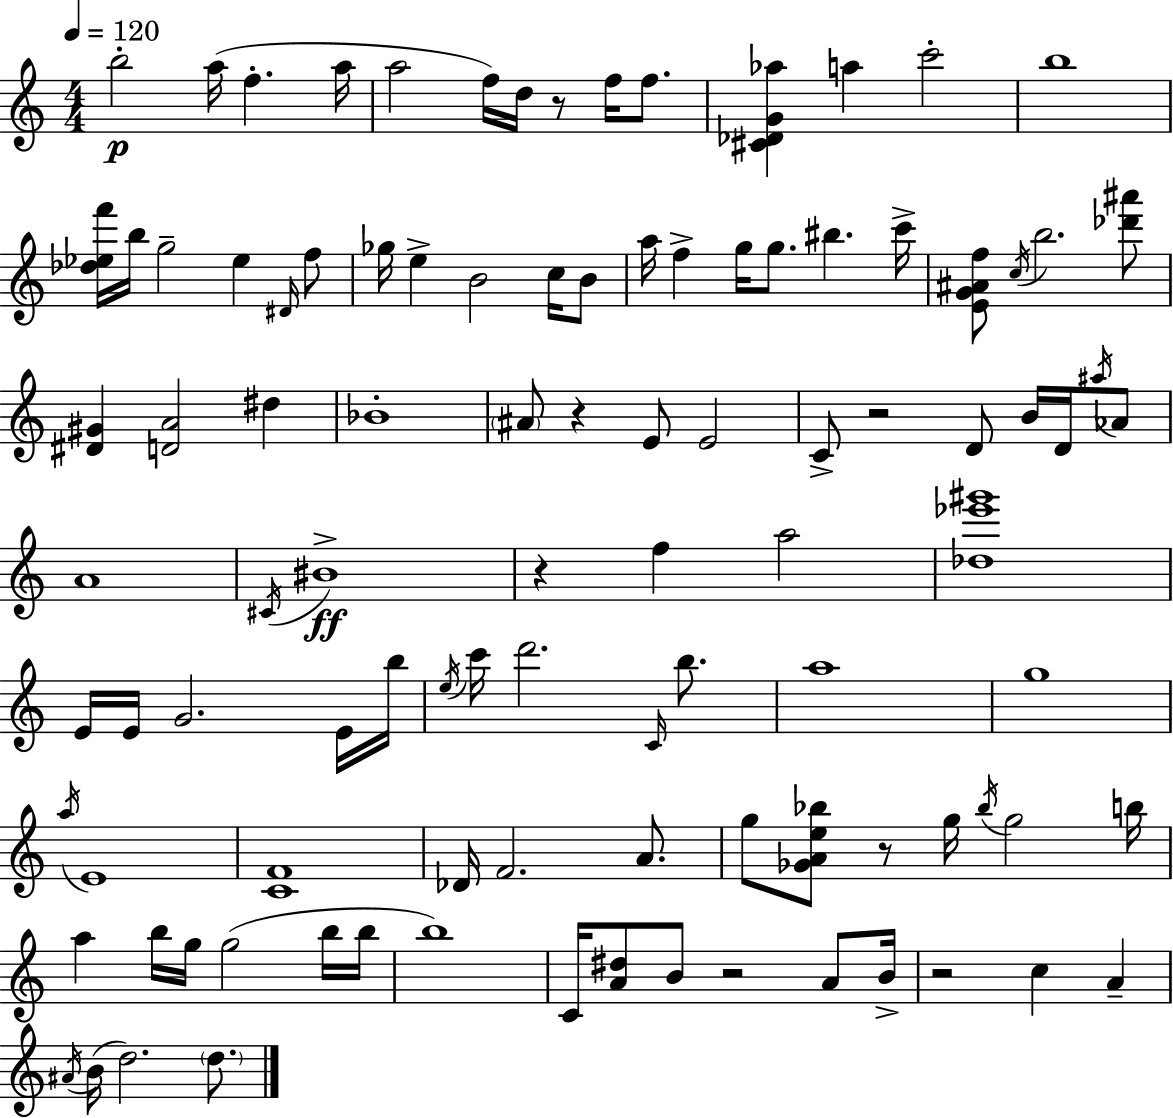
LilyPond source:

{
  \clef treble
  \numericTimeSignature
  \time 4/4
  \key a \minor
  \tempo 4 = 120
  b''2-.\p a''16( f''4.-. a''16 | a''2 f''16) d''16 r8 f''16 f''8. | <cis' des' g' aes''>4 a''4 c'''2-. | b''1 | \break <des'' ees'' f'''>16 b''16 g''2-- ees''4 \grace { dis'16 } f''8 | ges''16 e''4-> b'2 c''16 b'8 | a''16 f''4-> g''16 g''8. bis''4. c'''16-> | <e' g' ais' f''>8 \acciaccatura { c''16 } b''2. <des''' ais'''>8 | \break <dis' gis'>4 <d' a'>2 dis''4 | bes'1-. | \parenthesize ais'8 r4 e'8 e'2 | c'8-> r2 d'8 b'16 d'16 \acciaccatura { ais''16 } aes'8 | \break a'1 | \acciaccatura { cis'16 }\ff bis'1-> | r4 f''4 a''2 | <des'' ees''' gis'''>1 | \break e'16 e'16 g'2. e'16 b''16 | \acciaccatura { e''16 } c'''16 d'''2. \grace { c'16 } b''8. | a''1 | g''1 | \break \acciaccatura { a''16 } e'1 | <c' f'>1 | des'16 f'2. a'8. | g''8 <ges' a' e'' bes''>8 r8 g''16 \acciaccatura { bes''16 } g''2 b''16 | \break a''4 b''16 g''16 g''2( b''16 b''16 | b''1) | c'16 <a' dis''>8 b'8 r2 a'8 b'16-> | r2 c''4 a'4-- | \break \acciaccatura { ais'16 }( b'16 d''2.) \parenthesize d''8. | \bar "|."
}